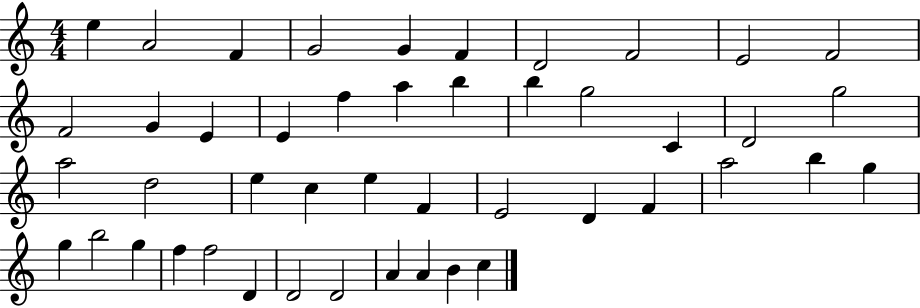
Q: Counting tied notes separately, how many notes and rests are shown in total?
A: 46